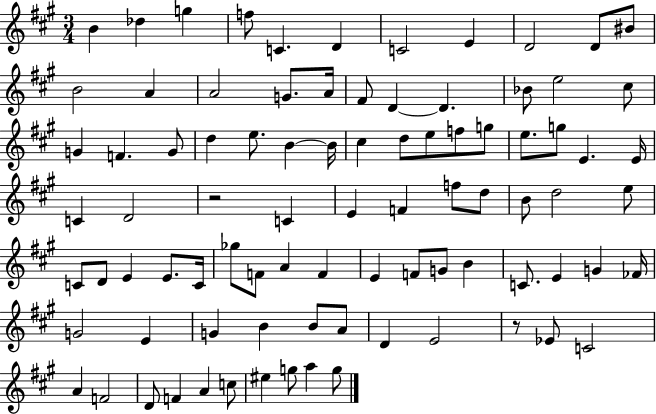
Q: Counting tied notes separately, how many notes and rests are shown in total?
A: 87